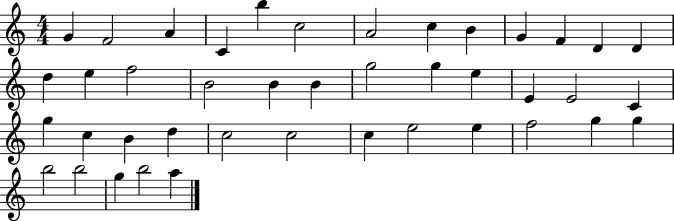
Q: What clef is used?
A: treble